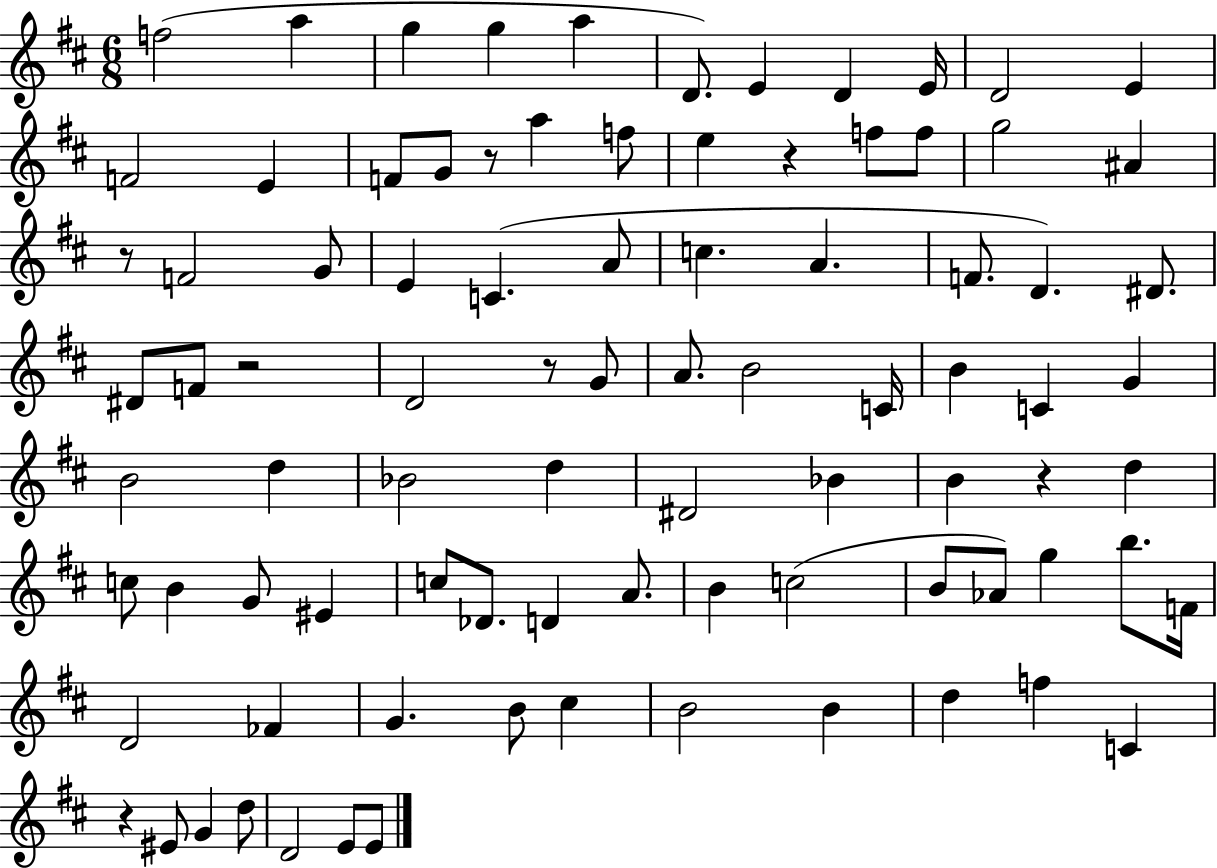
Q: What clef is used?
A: treble